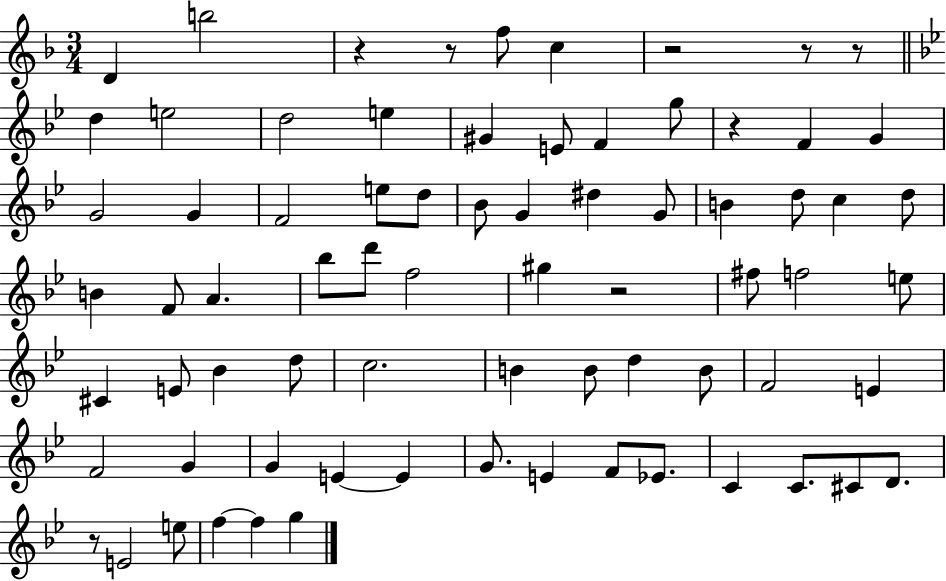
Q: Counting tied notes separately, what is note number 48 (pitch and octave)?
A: E4